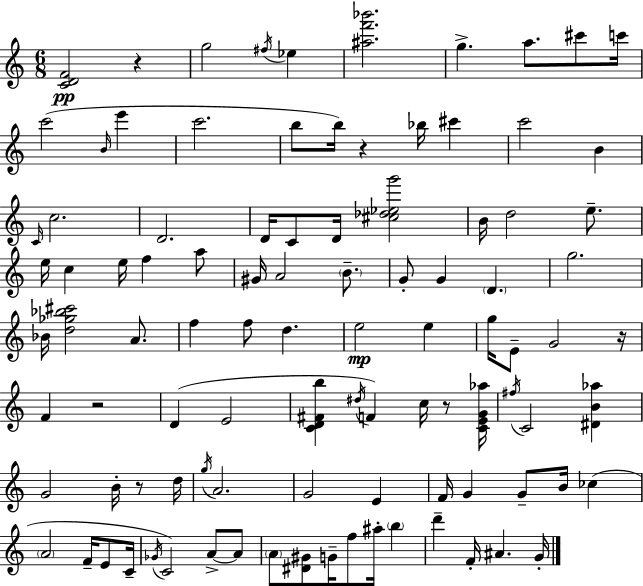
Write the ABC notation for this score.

X:1
T:
M:6/8
L:1/8
K:Am
!pp![CDF]4 z2 | g4 {/^f/2} _e2 | [^af'_b']6 | !accent!g3 a3/2 ^c' =c'/2 |
(c'4 {B/2} e'2 | c'6 | b b/2) z2 _b/2 ^c'2 | c'4 B2 |
{C/2} c6 | D6 | D/2 C D/2 [^c_d_eg']4 | B/2 d4 !tenuto!e3/2 |
e/2 c2 e/2 f2 a | ^G/2 A4 !tenuto!B3/2 | .G G2 D3 | g6 |
_B/2 [d_g_b^c']4 A3/2 | f2 f d3 | !mp!e4 e2 | g/2 !tenuto!E G4 z/2 |
F2 z4 | (D2 E4 | [CD^Fb]2 {/^d/2} =F2) c/2 z [CEG_a]/2 | {/^f/2} C4 [^DB_a]2 |
G4 .B/2 z d/2 | {/g/2} A6 | G4 E2 | F/2 G2 !tenuto!G B/2 (_c2 |
A4 !tenuto!F/2 E !tenuto!C/2 | {/_G/2} C4) !accent!A- A | A [^D^G] !tenuto!=G/2 f .^a/2 b2 | !tenuto!d'2 .F/2 ^A3 .G/2 |]